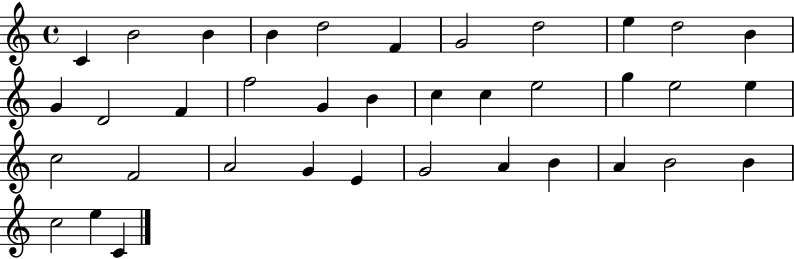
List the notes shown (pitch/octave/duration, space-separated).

C4/q B4/h B4/q B4/q D5/h F4/q G4/h D5/h E5/q D5/h B4/q G4/q D4/h F4/q F5/h G4/q B4/q C5/q C5/q E5/h G5/q E5/h E5/q C5/h F4/h A4/h G4/q E4/q G4/h A4/q B4/q A4/q B4/h B4/q C5/h E5/q C4/q